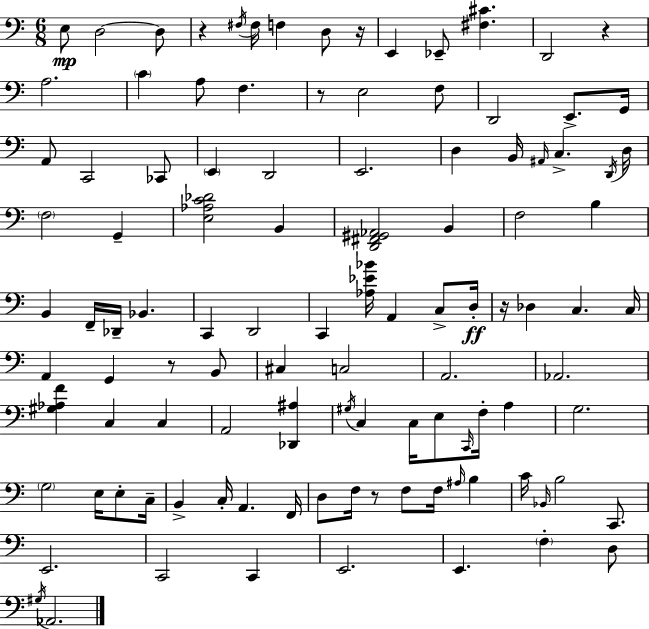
E3/e D3/h D3/e R/q {F#3/s} F#3/s F3/q D3/e R/s E2/q Eb2/e [F#3,C#4]/q. D2/h R/q A3/h. C4/q A3/e F3/q. R/e E3/h F3/e D2/h E2/e. G2/s A2/e C2/h Cb2/e E2/q D2/h E2/h. D3/q B2/s {A#2/s} C3/q. {D2/s} D3/s F3/h G2/q [E3,Ab3,C4,Db4]/h B2/q [D2,F#2,G#2,Ab2]/h B2/q F3/h B3/q B2/q F2/s Db2/s Bb2/q. C2/q D2/h C2/q [Ab3,Eb4,Bb4]/s A2/q C3/e D3/s R/s Db3/q C3/q. C3/s A2/q G2/q R/e B2/e C#3/q C3/h A2/h. Ab2/h. [G#3,Ab3,F4]/q C3/q C3/q A2/h [Db2,A#3]/q {G#3/s} C3/q C3/s E3/e {C2/s} F3/s A3/q G3/h. G3/h E3/s E3/e C3/s B2/q C3/s A2/q. F2/s D3/e F3/s R/e F3/e F3/s {A#3/s} B3/q C4/s {Bb2/s} B3/h C2/e. E2/h. C2/h C2/q E2/h. E2/q. F3/q D3/e {G#3/s} Ab2/h.